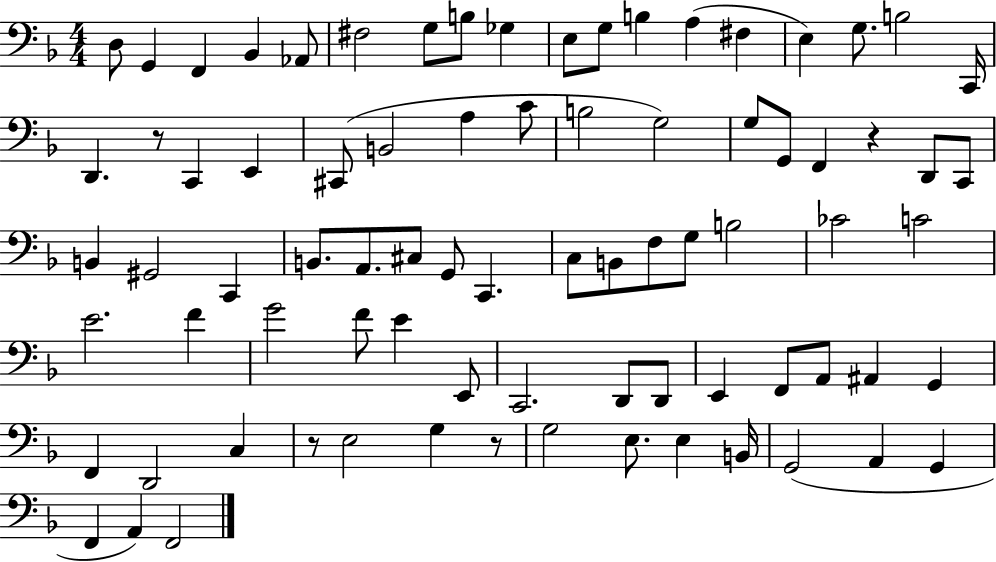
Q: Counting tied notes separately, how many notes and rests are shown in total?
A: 80